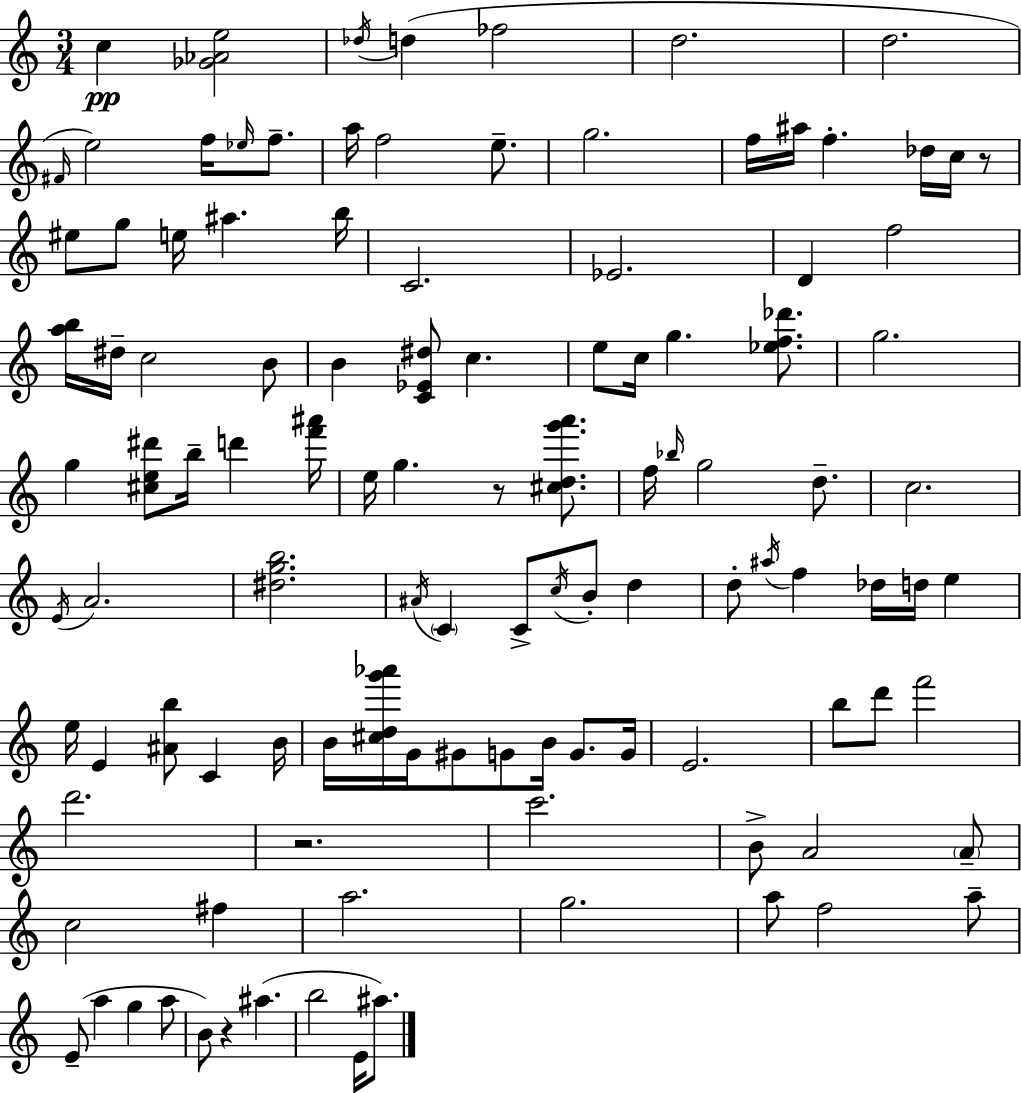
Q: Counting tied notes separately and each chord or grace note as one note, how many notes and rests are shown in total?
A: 112